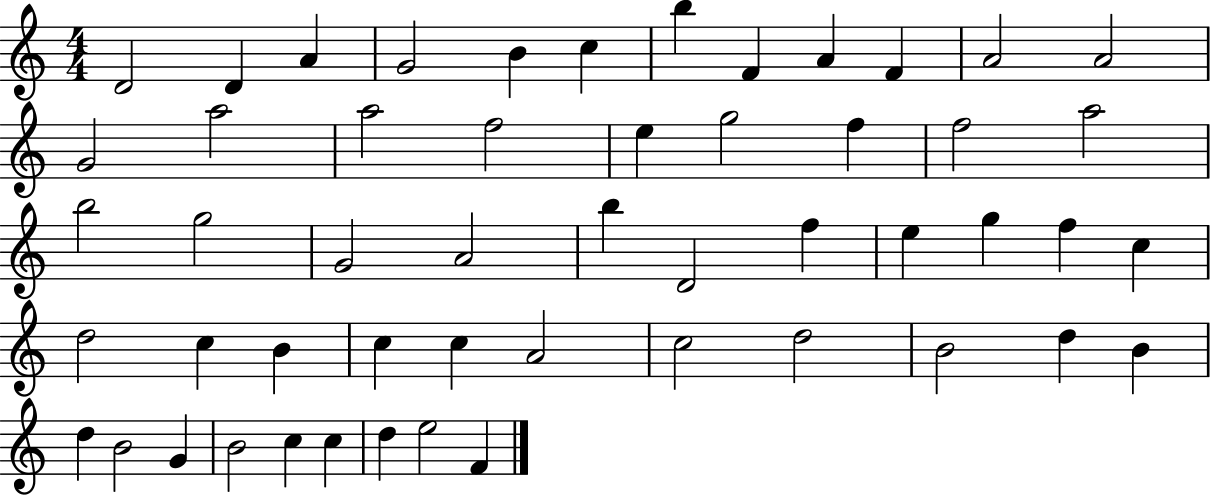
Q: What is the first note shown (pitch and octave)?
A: D4